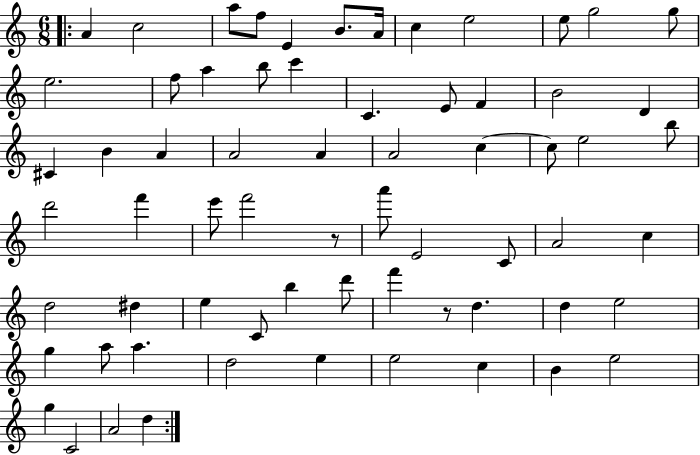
X:1
T:
M:6/8
L:1/8
K:C
|: A2 c4 | a f E2 B3/2 A/2 | c2 e4 | e g4 g |
e6 | f a2 b c'2 | C3 E F2 | B4 D2 |
^C2 B2 A2 | A4 A2 | A4 c2- | c e4 b |
d'4 f'2 | e' f'4 z | a' E4 C | A4 c2 |
d4 ^d2 | e2 C b2 d' | f'2 z d3 | d2 e4 |
g2 a a3 | d4 e2 | e4 c2 | B2 e4 |
g2 C4 | A4 d2 :|